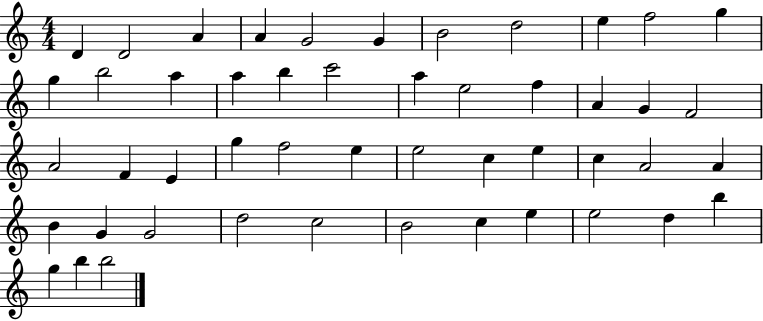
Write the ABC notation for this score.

X:1
T:
M:4/4
L:1/8
K:C
D2 D4 A2 | A2 G4 G2 | B4 d4 | e2 f4 g2 |
g2 b4 a2 | a2 b2 c'4 | a2 e4 f2 | A2 G2 F4 |
A4 F2 E2 | g2 f4 e2 | e4 c2 e2 | c2 A4 A2 |
B2 G2 G4 | d4 c4 | B4 c2 e2 | e4 d2 b2 |
g2 b2 b4 |]